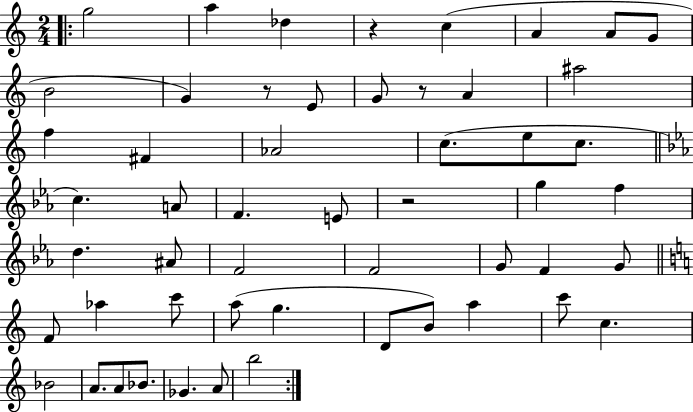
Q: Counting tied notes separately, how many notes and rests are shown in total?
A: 53